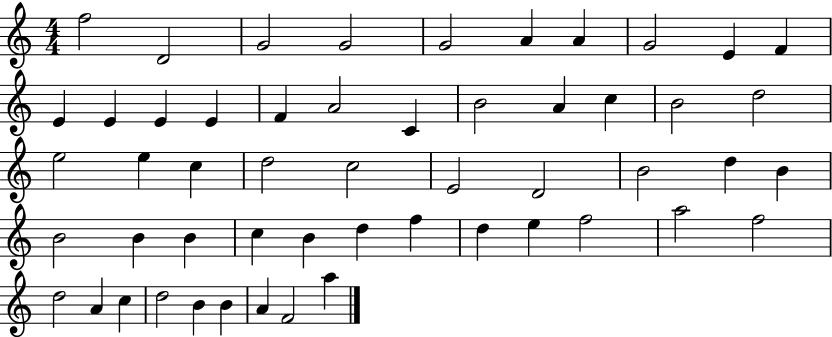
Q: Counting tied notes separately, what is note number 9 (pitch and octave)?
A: E4